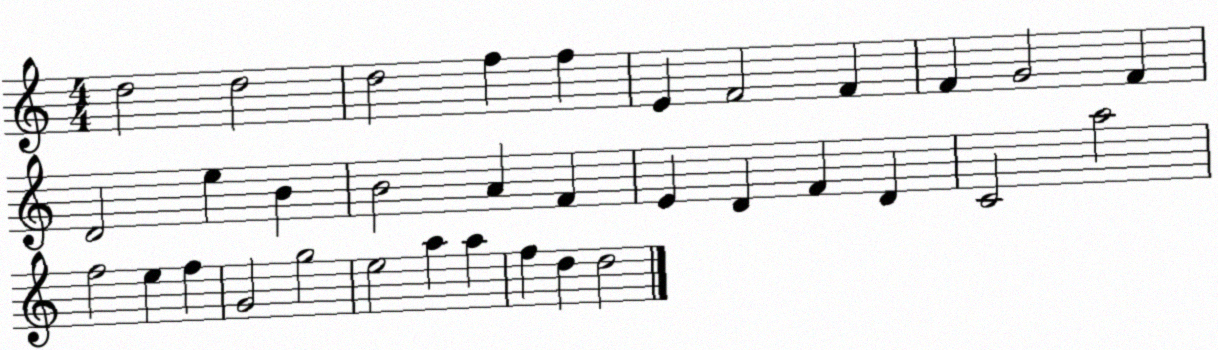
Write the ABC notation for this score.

X:1
T:
M:4/4
L:1/8
K:C
d4 d4 | d4 f2 f2 | E2 F4 F2 | F2 G4 F2 |
D4 e2 B2 | B4 A2 F2 | E2 D2 F2 D2 | C4 a4 |
f4 e2 f2 | G4 g4 | e4 a2 a2 | f2 d2 d4 |]